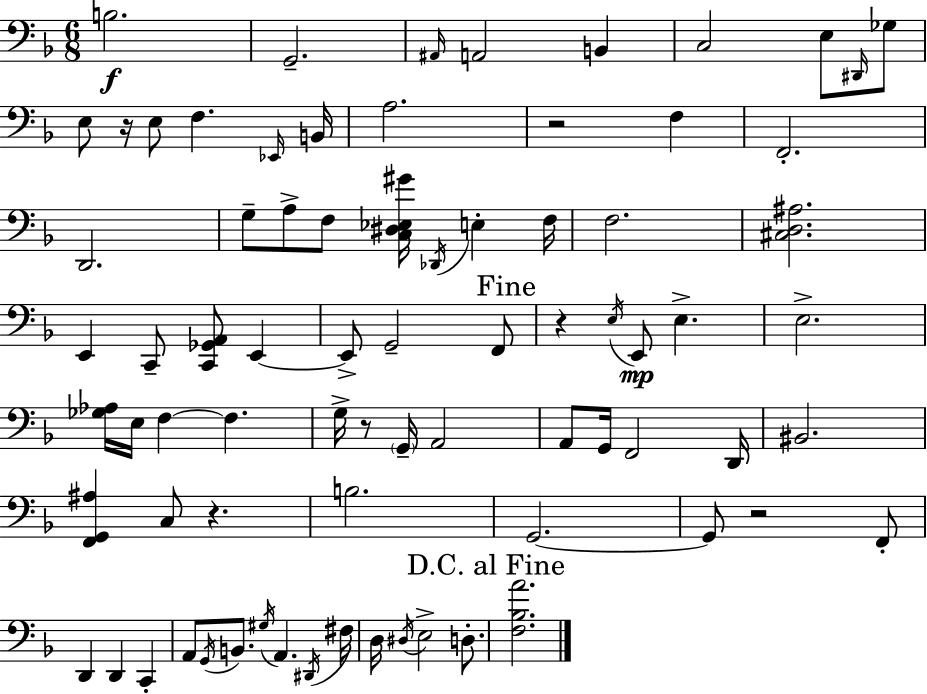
{
  \clef bass
  \numericTimeSignature
  \time 6/8
  \key d \minor
  b2.\f | g,2.-- | \grace { ais,16 } a,2 b,4 | c2 e8 \grace { dis,16 } ges8 | \break e8 r16 e8 f4. \grace { ees,16 } b,16 | a2. | r2 f4 | f,2.-. | \break d,2. | g8-- a8-> f8 <c dis ees gis'>16 \acciaccatura { des,16 } e4-. f16 | f2. | <cis d ais>2. | \break e,4 c,8-- <c, ges, a,>8 e,4~ | e,8-> g,2-- f,8 | \once \override Score.RehearsalMark.break-visibility = #begin-of-line-invisible \once \override Score.RehearsalMark.self-alignment-X = #RIGHT \mark "Fine" r4 \acciaccatura { e16 } e,8\mp e4.-> | e2.-> | \break <ges aes>16 e16 f4~ f4. | g16-> r8 \parenthesize g,16-- a,2 | a,8 g,16 f,2 d,16 | bis,2. | \break <f, g, ais>4 c8 r4. | b2. | g,2.~ | g,8 r2 f,8-. | \break d,4 d,4 c,4-. | a,8 \acciaccatura { g,16 } b,8. \acciaccatura { gis16 } a,4. \acciaccatura { dis,16 } fis16 | d16 \acciaccatura { dis16 } e2-> d8.-. | <f bes a'>2. | \break \once \override Score.RehearsalMark.break-visibility = #begin-of-line-invisible \once \override Score.RehearsalMark.self-alignment-X = #RIGHT \mark "D.C. al Fine" \bar "|."
}